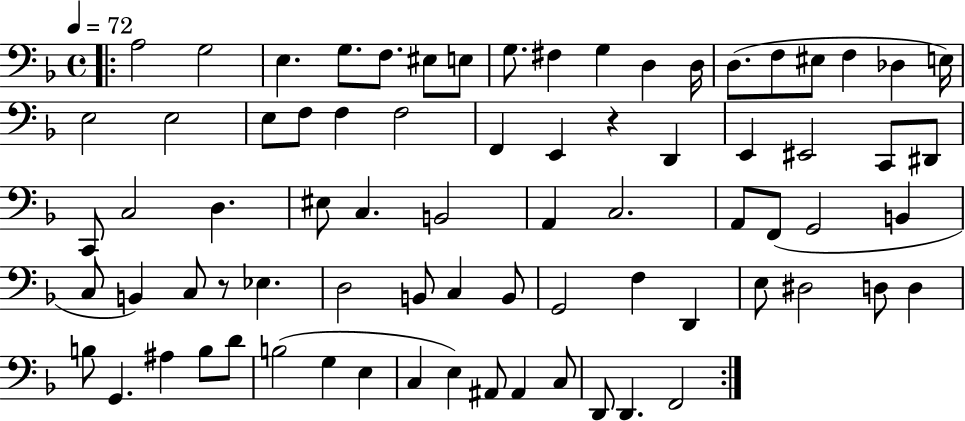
{
  \clef bass
  \time 4/4
  \defaultTimeSignature
  \key f \major
  \tempo 4 = 72
  \repeat volta 2 { \bar ".|:" a2 g2 | e4. g8. f8. eis8 e8 | g8. fis4 g4 d4 d16 | d8.( f8 eis8 f4 des4 e16) | \break e2 e2 | e8 f8 f4 f2 | f,4 e,4 r4 d,4 | e,4 eis,2 c,8 dis,8 | \break c,8 c2 d4. | eis8 c4. b,2 | a,4 c2. | a,8 f,8( g,2 b,4 | \break c8 b,4) c8 r8 ees4. | d2 b,8 c4 b,8 | g,2 f4 d,4 | e8 dis2 d8 d4 | \break b8 g,4. ais4 b8 d'8 | b2( g4 e4 | c4 e4) ais,8 ais,4 c8 | d,8 d,4. f,2 | \break }
}